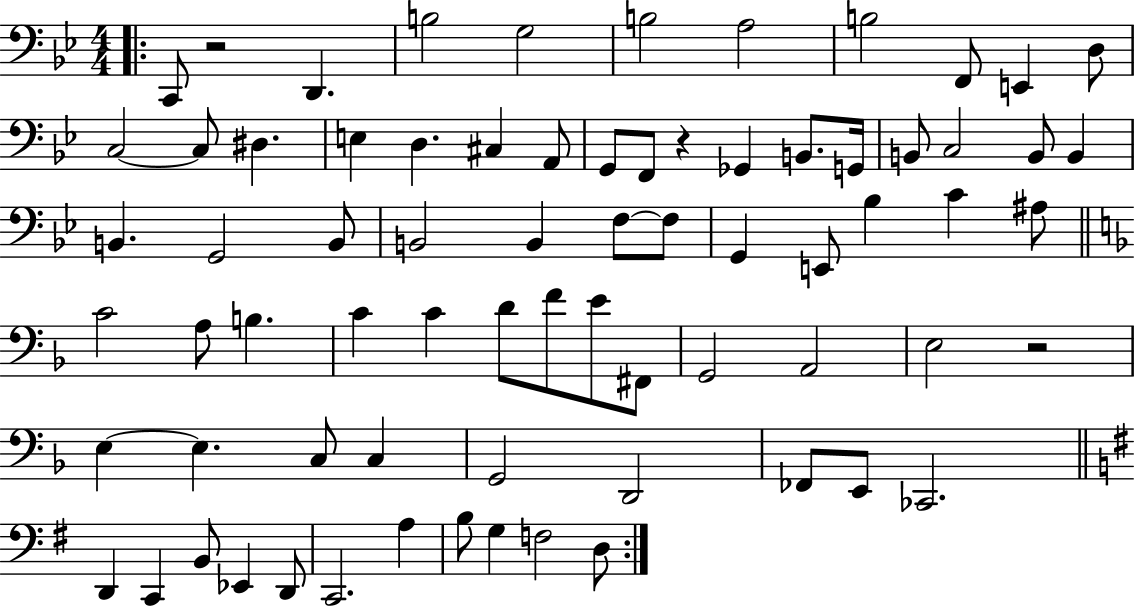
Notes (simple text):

C2/e R/h D2/q. B3/h G3/h B3/h A3/h B3/h F2/e E2/q D3/e C3/h C3/e D#3/q. E3/q D3/q. C#3/q A2/e G2/e F2/e R/q Gb2/q B2/e. G2/s B2/e C3/h B2/e B2/q B2/q. G2/h B2/e B2/h B2/q F3/e F3/e G2/q E2/e Bb3/q C4/q A#3/e C4/h A3/e B3/q. C4/q C4/q D4/e F4/e E4/e F#2/e G2/h A2/h E3/h R/h E3/q E3/q. C3/e C3/q G2/h D2/h Fb2/e E2/e Cb2/h. D2/q C2/q B2/e Eb2/q D2/e C2/h. A3/q B3/e G3/q F3/h D3/e